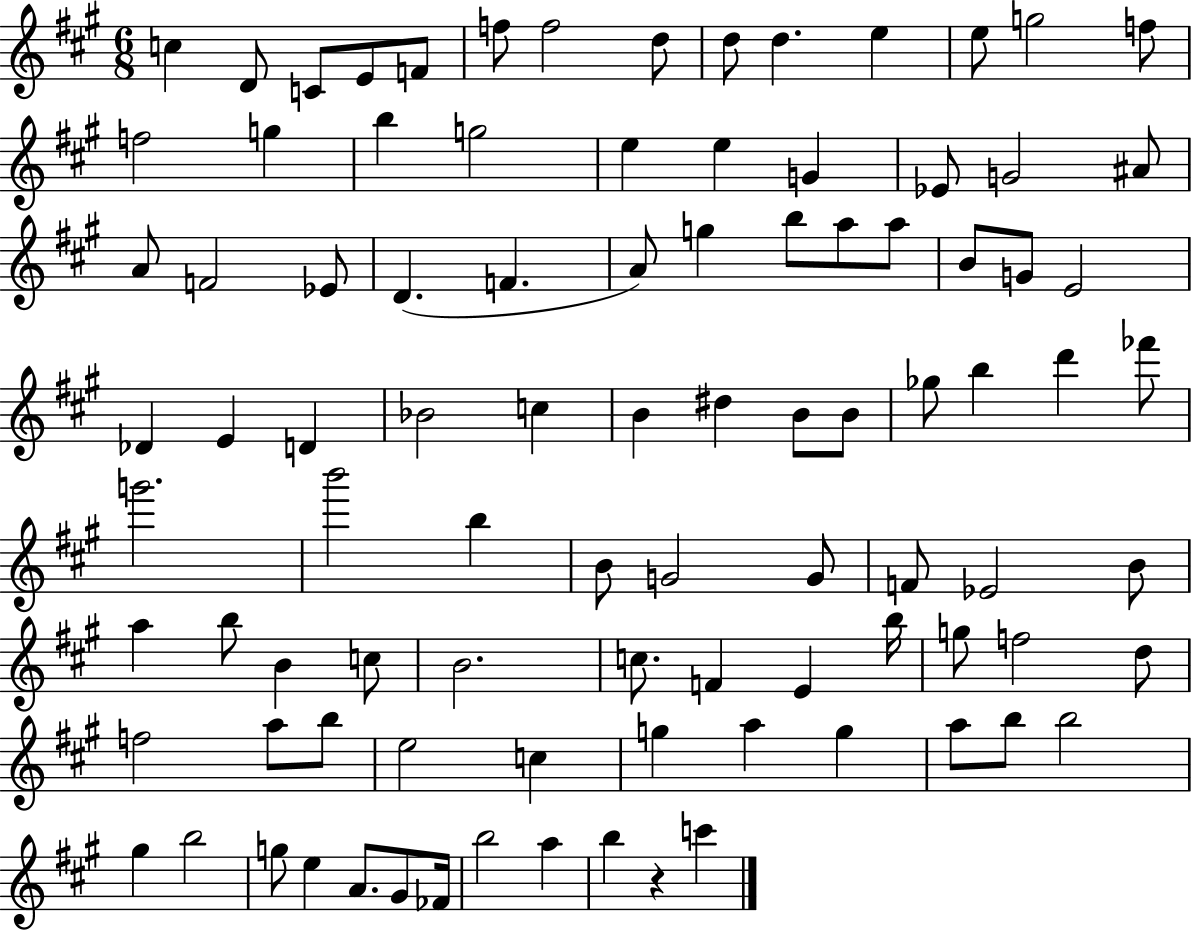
{
  \clef treble
  \numericTimeSignature
  \time 6/8
  \key a \major
  c''4 d'8 c'8 e'8 f'8 | f''8 f''2 d''8 | d''8 d''4. e''4 | e''8 g''2 f''8 | \break f''2 g''4 | b''4 g''2 | e''4 e''4 g'4 | ees'8 g'2 ais'8 | \break a'8 f'2 ees'8 | d'4.( f'4. | a'8) g''4 b''8 a''8 a''8 | b'8 g'8 e'2 | \break des'4 e'4 d'4 | bes'2 c''4 | b'4 dis''4 b'8 b'8 | ges''8 b''4 d'''4 fes'''8 | \break g'''2. | b'''2 b''4 | b'8 g'2 g'8 | f'8 ees'2 b'8 | \break a''4 b''8 b'4 c''8 | b'2. | c''8. f'4 e'4 b''16 | g''8 f''2 d''8 | \break f''2 a''8 b''8 | e''2 c''4 | g''4 a''4 g''4 | a''8 b''8 b''2 | \break gis''4 b''2 | g''8 e''4 a'8. gis'8 fes'16 | b''2 a''4 | b''4 r4 c'''4 | \break \bar "|."
}